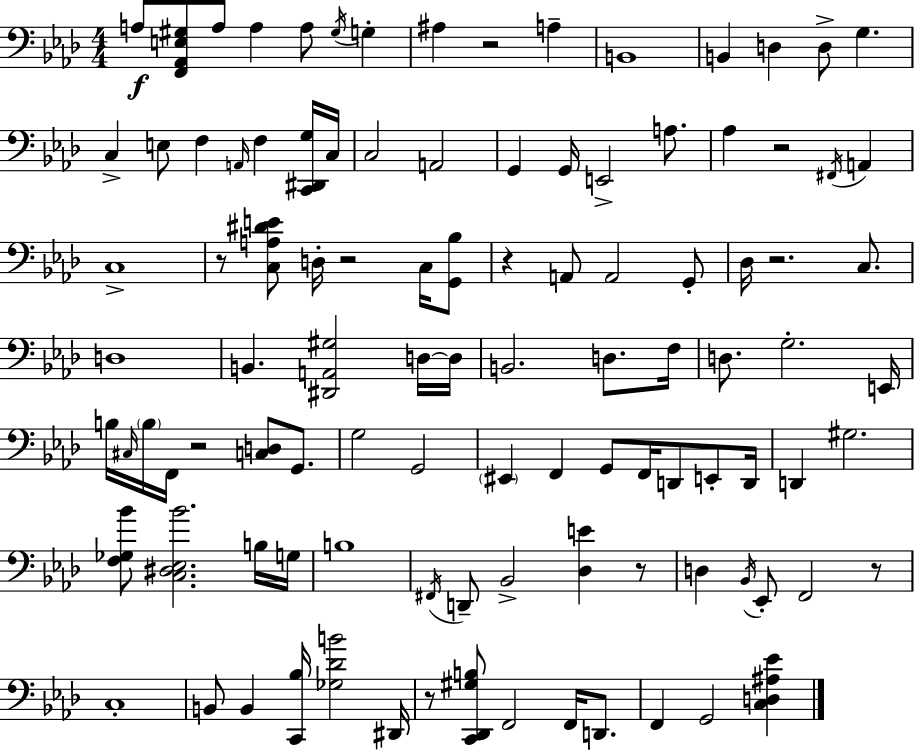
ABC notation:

X:1
T:
M:4/4
L:1/8
K:Fm clef=bass
!f!=A, [F,,_A,,=E,^G,] =A, =A,2 =A, {/^G,/2} .=G,2 | ^A,2 z4 !tenuto!=A,2 | =B,,8 | =B,,2 =D,2 !accent!=D, G,3 |
!accent!C,2 =E, F,2 {=A,,/2} F,2 [C,,^D,,G,]/2 C,/2 | C,4 =A,,4 | G,,2 G,,/2 !accent!=E,,4 =A,3/2 | A,2 z4 {/^F,,/2} =A,,2 |
!accent!C,8 | z [C,=A,^D=E] .=D,/2 z4 C,/2 [G,,B,] | z2 =A,, =A,,4 .G,, | D,/2 z6 C,3/2 |
=D,8 | =B,,3 [^D,,=A,,^G,]4 =D,/2- =D,/2 | =B,,6 =D,3/2 F,/2 | =D,3/2 .G,6 =E,,/2 |
=B,/2 {^C,/2} =B,/2 F,,/2 z4 [=C,=D,] G,,3/2 | G,4 G,,4 | ^E,,2 F,,2 G,, F,,/2 =D,, .=E,, =D,,/2 | =D,,2 ^G,6 |
[F,_G,B] [C,^D,E,B]6 =B,/2 =G,/2 | =B,8 | {/^F,,/2} !tenuto!=D,, !accent!B,,4 [_D,=E]2 z | =D,2 {/B,,/2} .E,, F,,4 z |
.C,8 | =B,, =B,,2 [C,,_B,]/2 [_G,D=B]4 ^D,,/2 | z [C,,D,,^G,=B,] F,,4 F,,/2 =D,,3/2 | F,,2 G,,4 [C,=D,^A,E]2 |]